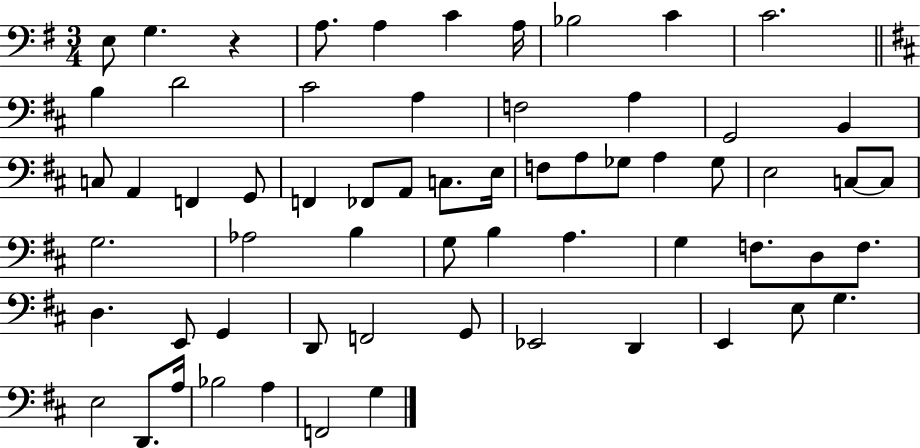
E3/e G3/q. R/q A3/e. A3/q C4/q A3/s Bb3/h C4/q C4/h. B3/q D4/h C#4/h A3/q F3/h A3/q G2/h B2/q C3/e A2/q F2/q G2/e F2/q Fb2/e A2/e C3/e. E3/s F3/e A3/e Gb3/e A3/q Gb3/e E3/h C3/e C3/e G3/h. Ab3/h B3/q G3/e B3/q A3/q. G3/q F3/e. D3/e F3/e. D3/q. E2/e G2/q D2/e F2/h G2/e Eb2/h D2/q E2/q E3/e G3/q. E3/h D2/e. A3/s Bb3/h A3/q F2/h G3/q